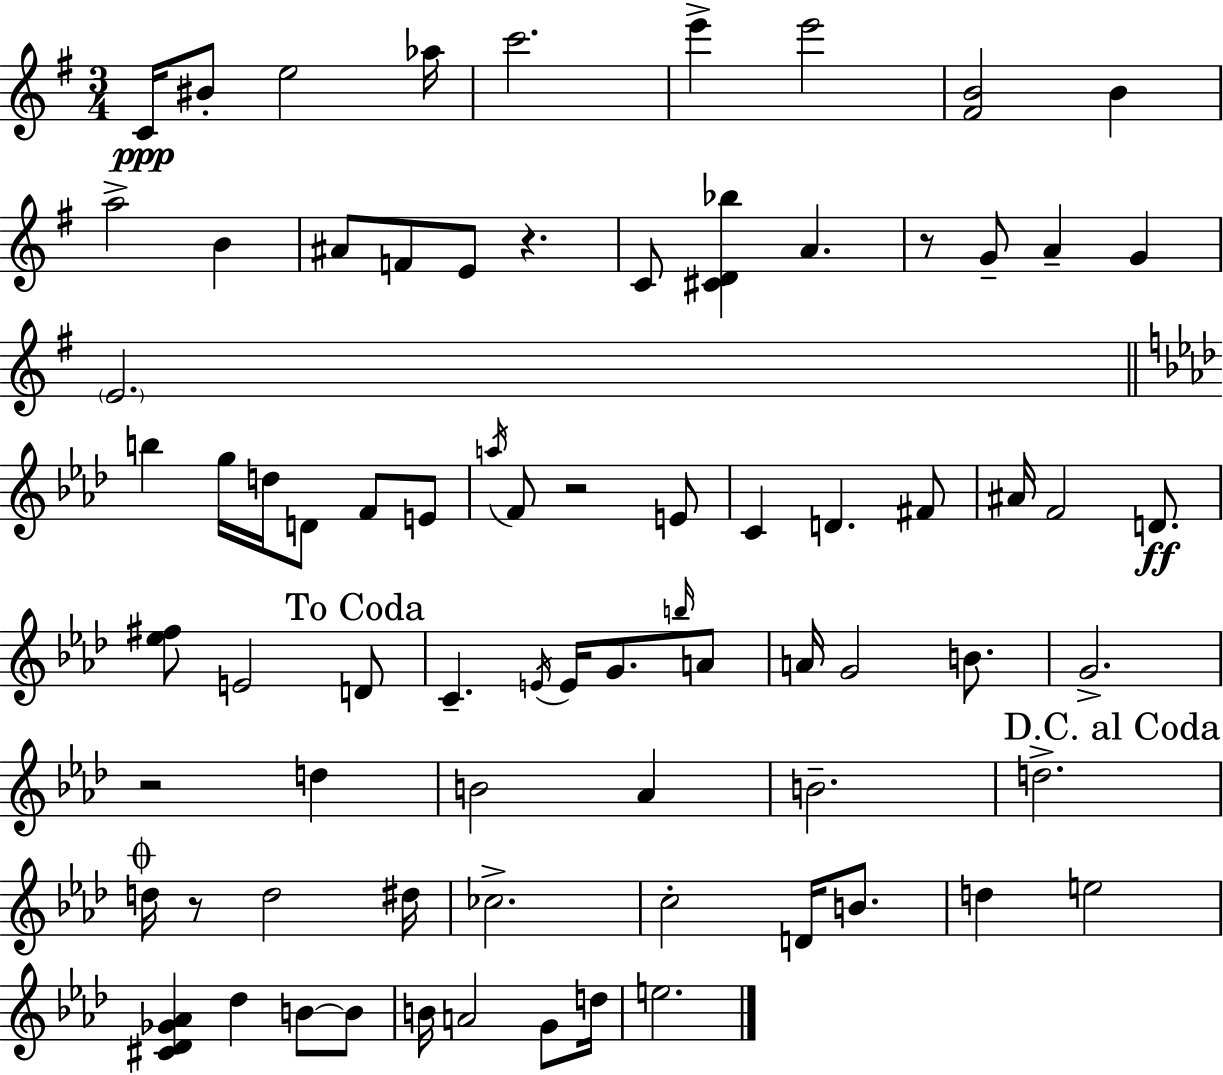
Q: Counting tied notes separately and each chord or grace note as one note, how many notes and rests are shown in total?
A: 77